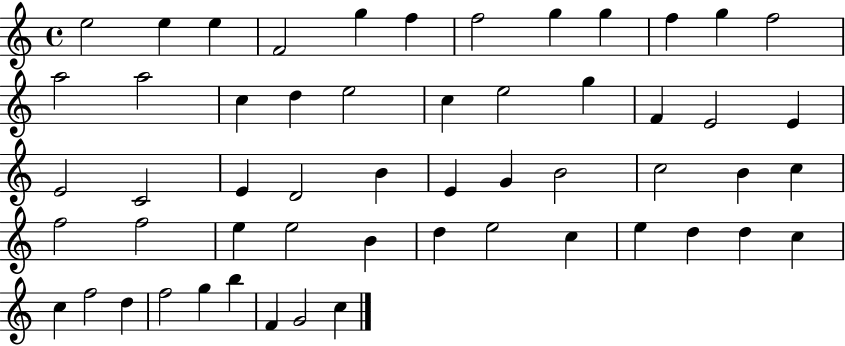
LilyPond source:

{
  \clef treble
  \time 4/4
  \defaultTimeSignature
  \key c \major
  e''2 e''4 e''4 | f'2 g''4 f''4 | f''2 g''4 g''4 | f''4 g''4 f''2 | \break a''2 a''2 | c''4 d''4 e''2 | c''4 e''2 g''4 | f'4 e'2 e'4 | \break e'2 c'2 | e'4 d'2 b'4 | e'4 g'4 b'2 | c''2 b'4 c''4 | \break f''2 f''2 | e''4 e''2 b'4 | d''4 e''2 c''4 | e''4 d''4 d''4 c''4 | \break c''4 f''2 d''4 | f''2 g''4 b''4 | f'4 g'2 c''4 | \bar "|."
}